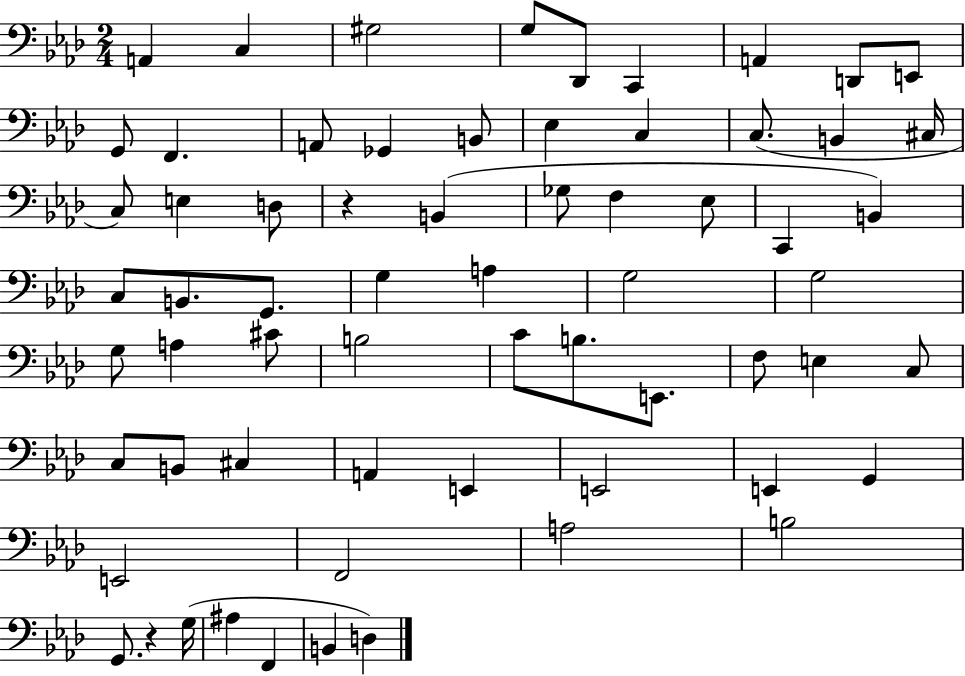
{
  \clef bass
  \numericTimeSignature
  \time 2/4
  \key aes \major
  a,4 c4 | gis2 | g8 des,8 c,4 | a,4 d,8 e,8 | \break g,8 f,4. | a,8 ges,4 b,8 | ees4 c4 | c8.( b,4 cis16 | \break c8) e4 d8 | r4 b,4( | ges8 f4 ees8 | c,4 b,4) | \break c8 b,8. g,8. | g4 a4 | g2 | g2 | \break g8 a4 cis'8 | b2 | c'8 b8. e,8. | f8 e4 c8 | \break c8 b,8 cis4 | a,4 e,4 | e,2 | e,4 g,4 | \break e,2 | f,2 | a2 | b2 | \break g,8. r4 g16( | ais4 f,4 | b,4 d4) | \bar "|."
}